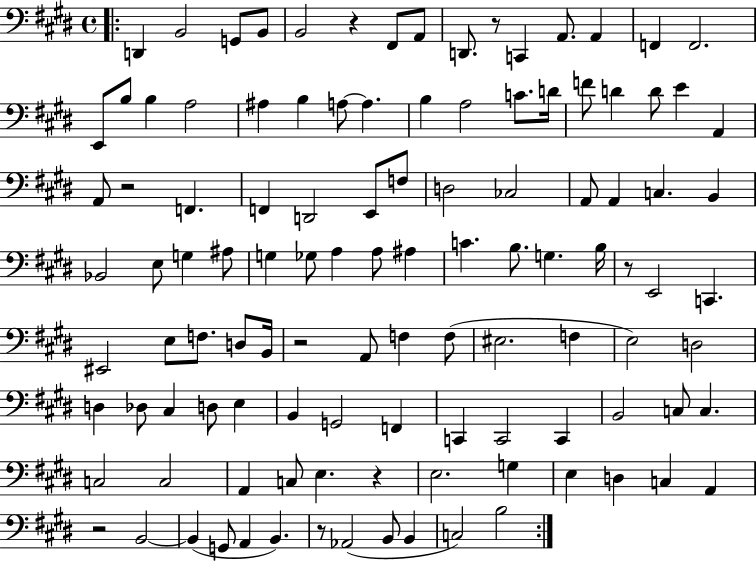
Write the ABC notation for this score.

X:1
T:
M:C
L:1/8
K:E clef=bass
|: =D,,2 B,,4 =G,, B,, | B,,4 z2 F,, A,, | =D,,3/2 z =C,,2 A,,3/2 A,,2 | =F,,2 =F,,6 |
E,, B, B,2 A,4 | ^A,2 B,2 =A,- =A,3 | B,2 A,4 =C3/2 =D/2 | =F =D2 =D E2 A,,2 |
A,, z4 =F,,3 | =F,,2 =D,,4 E,, =F, | =D,4 _C,4 | A,, A,,2 =C,3 B,,2 |
_B,,4 E, =G,2 ^A, | =G,2 _G, A,2 A, ^A,2 | =C3 B,3/2 =G,3 B,/2 | z E,,4 =C,,3 |
^E,,4 =E, =F,3/2 =D, B,,/2 | z4 A,, =F,2 (=F, | ^E,6 =F,2 | E,4) =D,4 |
=D,2 _D, C,2 =D, E,2 | B,,2 =G,,4 =F,,2 | =C,,2 =C,,4 =C,,2 | B,,4 =C, =C,3 |
=C,4 =C,4 | A,,2 =C, E,3 z2 | E,6 =G,2 | E,2 =D,2 =C,2 A,,2 |
z4 B,,4- | (B,,2 =G,, A,,2 B,,3) | z (_A,,4 B,, B,,2 | =C,4) B,4 :|